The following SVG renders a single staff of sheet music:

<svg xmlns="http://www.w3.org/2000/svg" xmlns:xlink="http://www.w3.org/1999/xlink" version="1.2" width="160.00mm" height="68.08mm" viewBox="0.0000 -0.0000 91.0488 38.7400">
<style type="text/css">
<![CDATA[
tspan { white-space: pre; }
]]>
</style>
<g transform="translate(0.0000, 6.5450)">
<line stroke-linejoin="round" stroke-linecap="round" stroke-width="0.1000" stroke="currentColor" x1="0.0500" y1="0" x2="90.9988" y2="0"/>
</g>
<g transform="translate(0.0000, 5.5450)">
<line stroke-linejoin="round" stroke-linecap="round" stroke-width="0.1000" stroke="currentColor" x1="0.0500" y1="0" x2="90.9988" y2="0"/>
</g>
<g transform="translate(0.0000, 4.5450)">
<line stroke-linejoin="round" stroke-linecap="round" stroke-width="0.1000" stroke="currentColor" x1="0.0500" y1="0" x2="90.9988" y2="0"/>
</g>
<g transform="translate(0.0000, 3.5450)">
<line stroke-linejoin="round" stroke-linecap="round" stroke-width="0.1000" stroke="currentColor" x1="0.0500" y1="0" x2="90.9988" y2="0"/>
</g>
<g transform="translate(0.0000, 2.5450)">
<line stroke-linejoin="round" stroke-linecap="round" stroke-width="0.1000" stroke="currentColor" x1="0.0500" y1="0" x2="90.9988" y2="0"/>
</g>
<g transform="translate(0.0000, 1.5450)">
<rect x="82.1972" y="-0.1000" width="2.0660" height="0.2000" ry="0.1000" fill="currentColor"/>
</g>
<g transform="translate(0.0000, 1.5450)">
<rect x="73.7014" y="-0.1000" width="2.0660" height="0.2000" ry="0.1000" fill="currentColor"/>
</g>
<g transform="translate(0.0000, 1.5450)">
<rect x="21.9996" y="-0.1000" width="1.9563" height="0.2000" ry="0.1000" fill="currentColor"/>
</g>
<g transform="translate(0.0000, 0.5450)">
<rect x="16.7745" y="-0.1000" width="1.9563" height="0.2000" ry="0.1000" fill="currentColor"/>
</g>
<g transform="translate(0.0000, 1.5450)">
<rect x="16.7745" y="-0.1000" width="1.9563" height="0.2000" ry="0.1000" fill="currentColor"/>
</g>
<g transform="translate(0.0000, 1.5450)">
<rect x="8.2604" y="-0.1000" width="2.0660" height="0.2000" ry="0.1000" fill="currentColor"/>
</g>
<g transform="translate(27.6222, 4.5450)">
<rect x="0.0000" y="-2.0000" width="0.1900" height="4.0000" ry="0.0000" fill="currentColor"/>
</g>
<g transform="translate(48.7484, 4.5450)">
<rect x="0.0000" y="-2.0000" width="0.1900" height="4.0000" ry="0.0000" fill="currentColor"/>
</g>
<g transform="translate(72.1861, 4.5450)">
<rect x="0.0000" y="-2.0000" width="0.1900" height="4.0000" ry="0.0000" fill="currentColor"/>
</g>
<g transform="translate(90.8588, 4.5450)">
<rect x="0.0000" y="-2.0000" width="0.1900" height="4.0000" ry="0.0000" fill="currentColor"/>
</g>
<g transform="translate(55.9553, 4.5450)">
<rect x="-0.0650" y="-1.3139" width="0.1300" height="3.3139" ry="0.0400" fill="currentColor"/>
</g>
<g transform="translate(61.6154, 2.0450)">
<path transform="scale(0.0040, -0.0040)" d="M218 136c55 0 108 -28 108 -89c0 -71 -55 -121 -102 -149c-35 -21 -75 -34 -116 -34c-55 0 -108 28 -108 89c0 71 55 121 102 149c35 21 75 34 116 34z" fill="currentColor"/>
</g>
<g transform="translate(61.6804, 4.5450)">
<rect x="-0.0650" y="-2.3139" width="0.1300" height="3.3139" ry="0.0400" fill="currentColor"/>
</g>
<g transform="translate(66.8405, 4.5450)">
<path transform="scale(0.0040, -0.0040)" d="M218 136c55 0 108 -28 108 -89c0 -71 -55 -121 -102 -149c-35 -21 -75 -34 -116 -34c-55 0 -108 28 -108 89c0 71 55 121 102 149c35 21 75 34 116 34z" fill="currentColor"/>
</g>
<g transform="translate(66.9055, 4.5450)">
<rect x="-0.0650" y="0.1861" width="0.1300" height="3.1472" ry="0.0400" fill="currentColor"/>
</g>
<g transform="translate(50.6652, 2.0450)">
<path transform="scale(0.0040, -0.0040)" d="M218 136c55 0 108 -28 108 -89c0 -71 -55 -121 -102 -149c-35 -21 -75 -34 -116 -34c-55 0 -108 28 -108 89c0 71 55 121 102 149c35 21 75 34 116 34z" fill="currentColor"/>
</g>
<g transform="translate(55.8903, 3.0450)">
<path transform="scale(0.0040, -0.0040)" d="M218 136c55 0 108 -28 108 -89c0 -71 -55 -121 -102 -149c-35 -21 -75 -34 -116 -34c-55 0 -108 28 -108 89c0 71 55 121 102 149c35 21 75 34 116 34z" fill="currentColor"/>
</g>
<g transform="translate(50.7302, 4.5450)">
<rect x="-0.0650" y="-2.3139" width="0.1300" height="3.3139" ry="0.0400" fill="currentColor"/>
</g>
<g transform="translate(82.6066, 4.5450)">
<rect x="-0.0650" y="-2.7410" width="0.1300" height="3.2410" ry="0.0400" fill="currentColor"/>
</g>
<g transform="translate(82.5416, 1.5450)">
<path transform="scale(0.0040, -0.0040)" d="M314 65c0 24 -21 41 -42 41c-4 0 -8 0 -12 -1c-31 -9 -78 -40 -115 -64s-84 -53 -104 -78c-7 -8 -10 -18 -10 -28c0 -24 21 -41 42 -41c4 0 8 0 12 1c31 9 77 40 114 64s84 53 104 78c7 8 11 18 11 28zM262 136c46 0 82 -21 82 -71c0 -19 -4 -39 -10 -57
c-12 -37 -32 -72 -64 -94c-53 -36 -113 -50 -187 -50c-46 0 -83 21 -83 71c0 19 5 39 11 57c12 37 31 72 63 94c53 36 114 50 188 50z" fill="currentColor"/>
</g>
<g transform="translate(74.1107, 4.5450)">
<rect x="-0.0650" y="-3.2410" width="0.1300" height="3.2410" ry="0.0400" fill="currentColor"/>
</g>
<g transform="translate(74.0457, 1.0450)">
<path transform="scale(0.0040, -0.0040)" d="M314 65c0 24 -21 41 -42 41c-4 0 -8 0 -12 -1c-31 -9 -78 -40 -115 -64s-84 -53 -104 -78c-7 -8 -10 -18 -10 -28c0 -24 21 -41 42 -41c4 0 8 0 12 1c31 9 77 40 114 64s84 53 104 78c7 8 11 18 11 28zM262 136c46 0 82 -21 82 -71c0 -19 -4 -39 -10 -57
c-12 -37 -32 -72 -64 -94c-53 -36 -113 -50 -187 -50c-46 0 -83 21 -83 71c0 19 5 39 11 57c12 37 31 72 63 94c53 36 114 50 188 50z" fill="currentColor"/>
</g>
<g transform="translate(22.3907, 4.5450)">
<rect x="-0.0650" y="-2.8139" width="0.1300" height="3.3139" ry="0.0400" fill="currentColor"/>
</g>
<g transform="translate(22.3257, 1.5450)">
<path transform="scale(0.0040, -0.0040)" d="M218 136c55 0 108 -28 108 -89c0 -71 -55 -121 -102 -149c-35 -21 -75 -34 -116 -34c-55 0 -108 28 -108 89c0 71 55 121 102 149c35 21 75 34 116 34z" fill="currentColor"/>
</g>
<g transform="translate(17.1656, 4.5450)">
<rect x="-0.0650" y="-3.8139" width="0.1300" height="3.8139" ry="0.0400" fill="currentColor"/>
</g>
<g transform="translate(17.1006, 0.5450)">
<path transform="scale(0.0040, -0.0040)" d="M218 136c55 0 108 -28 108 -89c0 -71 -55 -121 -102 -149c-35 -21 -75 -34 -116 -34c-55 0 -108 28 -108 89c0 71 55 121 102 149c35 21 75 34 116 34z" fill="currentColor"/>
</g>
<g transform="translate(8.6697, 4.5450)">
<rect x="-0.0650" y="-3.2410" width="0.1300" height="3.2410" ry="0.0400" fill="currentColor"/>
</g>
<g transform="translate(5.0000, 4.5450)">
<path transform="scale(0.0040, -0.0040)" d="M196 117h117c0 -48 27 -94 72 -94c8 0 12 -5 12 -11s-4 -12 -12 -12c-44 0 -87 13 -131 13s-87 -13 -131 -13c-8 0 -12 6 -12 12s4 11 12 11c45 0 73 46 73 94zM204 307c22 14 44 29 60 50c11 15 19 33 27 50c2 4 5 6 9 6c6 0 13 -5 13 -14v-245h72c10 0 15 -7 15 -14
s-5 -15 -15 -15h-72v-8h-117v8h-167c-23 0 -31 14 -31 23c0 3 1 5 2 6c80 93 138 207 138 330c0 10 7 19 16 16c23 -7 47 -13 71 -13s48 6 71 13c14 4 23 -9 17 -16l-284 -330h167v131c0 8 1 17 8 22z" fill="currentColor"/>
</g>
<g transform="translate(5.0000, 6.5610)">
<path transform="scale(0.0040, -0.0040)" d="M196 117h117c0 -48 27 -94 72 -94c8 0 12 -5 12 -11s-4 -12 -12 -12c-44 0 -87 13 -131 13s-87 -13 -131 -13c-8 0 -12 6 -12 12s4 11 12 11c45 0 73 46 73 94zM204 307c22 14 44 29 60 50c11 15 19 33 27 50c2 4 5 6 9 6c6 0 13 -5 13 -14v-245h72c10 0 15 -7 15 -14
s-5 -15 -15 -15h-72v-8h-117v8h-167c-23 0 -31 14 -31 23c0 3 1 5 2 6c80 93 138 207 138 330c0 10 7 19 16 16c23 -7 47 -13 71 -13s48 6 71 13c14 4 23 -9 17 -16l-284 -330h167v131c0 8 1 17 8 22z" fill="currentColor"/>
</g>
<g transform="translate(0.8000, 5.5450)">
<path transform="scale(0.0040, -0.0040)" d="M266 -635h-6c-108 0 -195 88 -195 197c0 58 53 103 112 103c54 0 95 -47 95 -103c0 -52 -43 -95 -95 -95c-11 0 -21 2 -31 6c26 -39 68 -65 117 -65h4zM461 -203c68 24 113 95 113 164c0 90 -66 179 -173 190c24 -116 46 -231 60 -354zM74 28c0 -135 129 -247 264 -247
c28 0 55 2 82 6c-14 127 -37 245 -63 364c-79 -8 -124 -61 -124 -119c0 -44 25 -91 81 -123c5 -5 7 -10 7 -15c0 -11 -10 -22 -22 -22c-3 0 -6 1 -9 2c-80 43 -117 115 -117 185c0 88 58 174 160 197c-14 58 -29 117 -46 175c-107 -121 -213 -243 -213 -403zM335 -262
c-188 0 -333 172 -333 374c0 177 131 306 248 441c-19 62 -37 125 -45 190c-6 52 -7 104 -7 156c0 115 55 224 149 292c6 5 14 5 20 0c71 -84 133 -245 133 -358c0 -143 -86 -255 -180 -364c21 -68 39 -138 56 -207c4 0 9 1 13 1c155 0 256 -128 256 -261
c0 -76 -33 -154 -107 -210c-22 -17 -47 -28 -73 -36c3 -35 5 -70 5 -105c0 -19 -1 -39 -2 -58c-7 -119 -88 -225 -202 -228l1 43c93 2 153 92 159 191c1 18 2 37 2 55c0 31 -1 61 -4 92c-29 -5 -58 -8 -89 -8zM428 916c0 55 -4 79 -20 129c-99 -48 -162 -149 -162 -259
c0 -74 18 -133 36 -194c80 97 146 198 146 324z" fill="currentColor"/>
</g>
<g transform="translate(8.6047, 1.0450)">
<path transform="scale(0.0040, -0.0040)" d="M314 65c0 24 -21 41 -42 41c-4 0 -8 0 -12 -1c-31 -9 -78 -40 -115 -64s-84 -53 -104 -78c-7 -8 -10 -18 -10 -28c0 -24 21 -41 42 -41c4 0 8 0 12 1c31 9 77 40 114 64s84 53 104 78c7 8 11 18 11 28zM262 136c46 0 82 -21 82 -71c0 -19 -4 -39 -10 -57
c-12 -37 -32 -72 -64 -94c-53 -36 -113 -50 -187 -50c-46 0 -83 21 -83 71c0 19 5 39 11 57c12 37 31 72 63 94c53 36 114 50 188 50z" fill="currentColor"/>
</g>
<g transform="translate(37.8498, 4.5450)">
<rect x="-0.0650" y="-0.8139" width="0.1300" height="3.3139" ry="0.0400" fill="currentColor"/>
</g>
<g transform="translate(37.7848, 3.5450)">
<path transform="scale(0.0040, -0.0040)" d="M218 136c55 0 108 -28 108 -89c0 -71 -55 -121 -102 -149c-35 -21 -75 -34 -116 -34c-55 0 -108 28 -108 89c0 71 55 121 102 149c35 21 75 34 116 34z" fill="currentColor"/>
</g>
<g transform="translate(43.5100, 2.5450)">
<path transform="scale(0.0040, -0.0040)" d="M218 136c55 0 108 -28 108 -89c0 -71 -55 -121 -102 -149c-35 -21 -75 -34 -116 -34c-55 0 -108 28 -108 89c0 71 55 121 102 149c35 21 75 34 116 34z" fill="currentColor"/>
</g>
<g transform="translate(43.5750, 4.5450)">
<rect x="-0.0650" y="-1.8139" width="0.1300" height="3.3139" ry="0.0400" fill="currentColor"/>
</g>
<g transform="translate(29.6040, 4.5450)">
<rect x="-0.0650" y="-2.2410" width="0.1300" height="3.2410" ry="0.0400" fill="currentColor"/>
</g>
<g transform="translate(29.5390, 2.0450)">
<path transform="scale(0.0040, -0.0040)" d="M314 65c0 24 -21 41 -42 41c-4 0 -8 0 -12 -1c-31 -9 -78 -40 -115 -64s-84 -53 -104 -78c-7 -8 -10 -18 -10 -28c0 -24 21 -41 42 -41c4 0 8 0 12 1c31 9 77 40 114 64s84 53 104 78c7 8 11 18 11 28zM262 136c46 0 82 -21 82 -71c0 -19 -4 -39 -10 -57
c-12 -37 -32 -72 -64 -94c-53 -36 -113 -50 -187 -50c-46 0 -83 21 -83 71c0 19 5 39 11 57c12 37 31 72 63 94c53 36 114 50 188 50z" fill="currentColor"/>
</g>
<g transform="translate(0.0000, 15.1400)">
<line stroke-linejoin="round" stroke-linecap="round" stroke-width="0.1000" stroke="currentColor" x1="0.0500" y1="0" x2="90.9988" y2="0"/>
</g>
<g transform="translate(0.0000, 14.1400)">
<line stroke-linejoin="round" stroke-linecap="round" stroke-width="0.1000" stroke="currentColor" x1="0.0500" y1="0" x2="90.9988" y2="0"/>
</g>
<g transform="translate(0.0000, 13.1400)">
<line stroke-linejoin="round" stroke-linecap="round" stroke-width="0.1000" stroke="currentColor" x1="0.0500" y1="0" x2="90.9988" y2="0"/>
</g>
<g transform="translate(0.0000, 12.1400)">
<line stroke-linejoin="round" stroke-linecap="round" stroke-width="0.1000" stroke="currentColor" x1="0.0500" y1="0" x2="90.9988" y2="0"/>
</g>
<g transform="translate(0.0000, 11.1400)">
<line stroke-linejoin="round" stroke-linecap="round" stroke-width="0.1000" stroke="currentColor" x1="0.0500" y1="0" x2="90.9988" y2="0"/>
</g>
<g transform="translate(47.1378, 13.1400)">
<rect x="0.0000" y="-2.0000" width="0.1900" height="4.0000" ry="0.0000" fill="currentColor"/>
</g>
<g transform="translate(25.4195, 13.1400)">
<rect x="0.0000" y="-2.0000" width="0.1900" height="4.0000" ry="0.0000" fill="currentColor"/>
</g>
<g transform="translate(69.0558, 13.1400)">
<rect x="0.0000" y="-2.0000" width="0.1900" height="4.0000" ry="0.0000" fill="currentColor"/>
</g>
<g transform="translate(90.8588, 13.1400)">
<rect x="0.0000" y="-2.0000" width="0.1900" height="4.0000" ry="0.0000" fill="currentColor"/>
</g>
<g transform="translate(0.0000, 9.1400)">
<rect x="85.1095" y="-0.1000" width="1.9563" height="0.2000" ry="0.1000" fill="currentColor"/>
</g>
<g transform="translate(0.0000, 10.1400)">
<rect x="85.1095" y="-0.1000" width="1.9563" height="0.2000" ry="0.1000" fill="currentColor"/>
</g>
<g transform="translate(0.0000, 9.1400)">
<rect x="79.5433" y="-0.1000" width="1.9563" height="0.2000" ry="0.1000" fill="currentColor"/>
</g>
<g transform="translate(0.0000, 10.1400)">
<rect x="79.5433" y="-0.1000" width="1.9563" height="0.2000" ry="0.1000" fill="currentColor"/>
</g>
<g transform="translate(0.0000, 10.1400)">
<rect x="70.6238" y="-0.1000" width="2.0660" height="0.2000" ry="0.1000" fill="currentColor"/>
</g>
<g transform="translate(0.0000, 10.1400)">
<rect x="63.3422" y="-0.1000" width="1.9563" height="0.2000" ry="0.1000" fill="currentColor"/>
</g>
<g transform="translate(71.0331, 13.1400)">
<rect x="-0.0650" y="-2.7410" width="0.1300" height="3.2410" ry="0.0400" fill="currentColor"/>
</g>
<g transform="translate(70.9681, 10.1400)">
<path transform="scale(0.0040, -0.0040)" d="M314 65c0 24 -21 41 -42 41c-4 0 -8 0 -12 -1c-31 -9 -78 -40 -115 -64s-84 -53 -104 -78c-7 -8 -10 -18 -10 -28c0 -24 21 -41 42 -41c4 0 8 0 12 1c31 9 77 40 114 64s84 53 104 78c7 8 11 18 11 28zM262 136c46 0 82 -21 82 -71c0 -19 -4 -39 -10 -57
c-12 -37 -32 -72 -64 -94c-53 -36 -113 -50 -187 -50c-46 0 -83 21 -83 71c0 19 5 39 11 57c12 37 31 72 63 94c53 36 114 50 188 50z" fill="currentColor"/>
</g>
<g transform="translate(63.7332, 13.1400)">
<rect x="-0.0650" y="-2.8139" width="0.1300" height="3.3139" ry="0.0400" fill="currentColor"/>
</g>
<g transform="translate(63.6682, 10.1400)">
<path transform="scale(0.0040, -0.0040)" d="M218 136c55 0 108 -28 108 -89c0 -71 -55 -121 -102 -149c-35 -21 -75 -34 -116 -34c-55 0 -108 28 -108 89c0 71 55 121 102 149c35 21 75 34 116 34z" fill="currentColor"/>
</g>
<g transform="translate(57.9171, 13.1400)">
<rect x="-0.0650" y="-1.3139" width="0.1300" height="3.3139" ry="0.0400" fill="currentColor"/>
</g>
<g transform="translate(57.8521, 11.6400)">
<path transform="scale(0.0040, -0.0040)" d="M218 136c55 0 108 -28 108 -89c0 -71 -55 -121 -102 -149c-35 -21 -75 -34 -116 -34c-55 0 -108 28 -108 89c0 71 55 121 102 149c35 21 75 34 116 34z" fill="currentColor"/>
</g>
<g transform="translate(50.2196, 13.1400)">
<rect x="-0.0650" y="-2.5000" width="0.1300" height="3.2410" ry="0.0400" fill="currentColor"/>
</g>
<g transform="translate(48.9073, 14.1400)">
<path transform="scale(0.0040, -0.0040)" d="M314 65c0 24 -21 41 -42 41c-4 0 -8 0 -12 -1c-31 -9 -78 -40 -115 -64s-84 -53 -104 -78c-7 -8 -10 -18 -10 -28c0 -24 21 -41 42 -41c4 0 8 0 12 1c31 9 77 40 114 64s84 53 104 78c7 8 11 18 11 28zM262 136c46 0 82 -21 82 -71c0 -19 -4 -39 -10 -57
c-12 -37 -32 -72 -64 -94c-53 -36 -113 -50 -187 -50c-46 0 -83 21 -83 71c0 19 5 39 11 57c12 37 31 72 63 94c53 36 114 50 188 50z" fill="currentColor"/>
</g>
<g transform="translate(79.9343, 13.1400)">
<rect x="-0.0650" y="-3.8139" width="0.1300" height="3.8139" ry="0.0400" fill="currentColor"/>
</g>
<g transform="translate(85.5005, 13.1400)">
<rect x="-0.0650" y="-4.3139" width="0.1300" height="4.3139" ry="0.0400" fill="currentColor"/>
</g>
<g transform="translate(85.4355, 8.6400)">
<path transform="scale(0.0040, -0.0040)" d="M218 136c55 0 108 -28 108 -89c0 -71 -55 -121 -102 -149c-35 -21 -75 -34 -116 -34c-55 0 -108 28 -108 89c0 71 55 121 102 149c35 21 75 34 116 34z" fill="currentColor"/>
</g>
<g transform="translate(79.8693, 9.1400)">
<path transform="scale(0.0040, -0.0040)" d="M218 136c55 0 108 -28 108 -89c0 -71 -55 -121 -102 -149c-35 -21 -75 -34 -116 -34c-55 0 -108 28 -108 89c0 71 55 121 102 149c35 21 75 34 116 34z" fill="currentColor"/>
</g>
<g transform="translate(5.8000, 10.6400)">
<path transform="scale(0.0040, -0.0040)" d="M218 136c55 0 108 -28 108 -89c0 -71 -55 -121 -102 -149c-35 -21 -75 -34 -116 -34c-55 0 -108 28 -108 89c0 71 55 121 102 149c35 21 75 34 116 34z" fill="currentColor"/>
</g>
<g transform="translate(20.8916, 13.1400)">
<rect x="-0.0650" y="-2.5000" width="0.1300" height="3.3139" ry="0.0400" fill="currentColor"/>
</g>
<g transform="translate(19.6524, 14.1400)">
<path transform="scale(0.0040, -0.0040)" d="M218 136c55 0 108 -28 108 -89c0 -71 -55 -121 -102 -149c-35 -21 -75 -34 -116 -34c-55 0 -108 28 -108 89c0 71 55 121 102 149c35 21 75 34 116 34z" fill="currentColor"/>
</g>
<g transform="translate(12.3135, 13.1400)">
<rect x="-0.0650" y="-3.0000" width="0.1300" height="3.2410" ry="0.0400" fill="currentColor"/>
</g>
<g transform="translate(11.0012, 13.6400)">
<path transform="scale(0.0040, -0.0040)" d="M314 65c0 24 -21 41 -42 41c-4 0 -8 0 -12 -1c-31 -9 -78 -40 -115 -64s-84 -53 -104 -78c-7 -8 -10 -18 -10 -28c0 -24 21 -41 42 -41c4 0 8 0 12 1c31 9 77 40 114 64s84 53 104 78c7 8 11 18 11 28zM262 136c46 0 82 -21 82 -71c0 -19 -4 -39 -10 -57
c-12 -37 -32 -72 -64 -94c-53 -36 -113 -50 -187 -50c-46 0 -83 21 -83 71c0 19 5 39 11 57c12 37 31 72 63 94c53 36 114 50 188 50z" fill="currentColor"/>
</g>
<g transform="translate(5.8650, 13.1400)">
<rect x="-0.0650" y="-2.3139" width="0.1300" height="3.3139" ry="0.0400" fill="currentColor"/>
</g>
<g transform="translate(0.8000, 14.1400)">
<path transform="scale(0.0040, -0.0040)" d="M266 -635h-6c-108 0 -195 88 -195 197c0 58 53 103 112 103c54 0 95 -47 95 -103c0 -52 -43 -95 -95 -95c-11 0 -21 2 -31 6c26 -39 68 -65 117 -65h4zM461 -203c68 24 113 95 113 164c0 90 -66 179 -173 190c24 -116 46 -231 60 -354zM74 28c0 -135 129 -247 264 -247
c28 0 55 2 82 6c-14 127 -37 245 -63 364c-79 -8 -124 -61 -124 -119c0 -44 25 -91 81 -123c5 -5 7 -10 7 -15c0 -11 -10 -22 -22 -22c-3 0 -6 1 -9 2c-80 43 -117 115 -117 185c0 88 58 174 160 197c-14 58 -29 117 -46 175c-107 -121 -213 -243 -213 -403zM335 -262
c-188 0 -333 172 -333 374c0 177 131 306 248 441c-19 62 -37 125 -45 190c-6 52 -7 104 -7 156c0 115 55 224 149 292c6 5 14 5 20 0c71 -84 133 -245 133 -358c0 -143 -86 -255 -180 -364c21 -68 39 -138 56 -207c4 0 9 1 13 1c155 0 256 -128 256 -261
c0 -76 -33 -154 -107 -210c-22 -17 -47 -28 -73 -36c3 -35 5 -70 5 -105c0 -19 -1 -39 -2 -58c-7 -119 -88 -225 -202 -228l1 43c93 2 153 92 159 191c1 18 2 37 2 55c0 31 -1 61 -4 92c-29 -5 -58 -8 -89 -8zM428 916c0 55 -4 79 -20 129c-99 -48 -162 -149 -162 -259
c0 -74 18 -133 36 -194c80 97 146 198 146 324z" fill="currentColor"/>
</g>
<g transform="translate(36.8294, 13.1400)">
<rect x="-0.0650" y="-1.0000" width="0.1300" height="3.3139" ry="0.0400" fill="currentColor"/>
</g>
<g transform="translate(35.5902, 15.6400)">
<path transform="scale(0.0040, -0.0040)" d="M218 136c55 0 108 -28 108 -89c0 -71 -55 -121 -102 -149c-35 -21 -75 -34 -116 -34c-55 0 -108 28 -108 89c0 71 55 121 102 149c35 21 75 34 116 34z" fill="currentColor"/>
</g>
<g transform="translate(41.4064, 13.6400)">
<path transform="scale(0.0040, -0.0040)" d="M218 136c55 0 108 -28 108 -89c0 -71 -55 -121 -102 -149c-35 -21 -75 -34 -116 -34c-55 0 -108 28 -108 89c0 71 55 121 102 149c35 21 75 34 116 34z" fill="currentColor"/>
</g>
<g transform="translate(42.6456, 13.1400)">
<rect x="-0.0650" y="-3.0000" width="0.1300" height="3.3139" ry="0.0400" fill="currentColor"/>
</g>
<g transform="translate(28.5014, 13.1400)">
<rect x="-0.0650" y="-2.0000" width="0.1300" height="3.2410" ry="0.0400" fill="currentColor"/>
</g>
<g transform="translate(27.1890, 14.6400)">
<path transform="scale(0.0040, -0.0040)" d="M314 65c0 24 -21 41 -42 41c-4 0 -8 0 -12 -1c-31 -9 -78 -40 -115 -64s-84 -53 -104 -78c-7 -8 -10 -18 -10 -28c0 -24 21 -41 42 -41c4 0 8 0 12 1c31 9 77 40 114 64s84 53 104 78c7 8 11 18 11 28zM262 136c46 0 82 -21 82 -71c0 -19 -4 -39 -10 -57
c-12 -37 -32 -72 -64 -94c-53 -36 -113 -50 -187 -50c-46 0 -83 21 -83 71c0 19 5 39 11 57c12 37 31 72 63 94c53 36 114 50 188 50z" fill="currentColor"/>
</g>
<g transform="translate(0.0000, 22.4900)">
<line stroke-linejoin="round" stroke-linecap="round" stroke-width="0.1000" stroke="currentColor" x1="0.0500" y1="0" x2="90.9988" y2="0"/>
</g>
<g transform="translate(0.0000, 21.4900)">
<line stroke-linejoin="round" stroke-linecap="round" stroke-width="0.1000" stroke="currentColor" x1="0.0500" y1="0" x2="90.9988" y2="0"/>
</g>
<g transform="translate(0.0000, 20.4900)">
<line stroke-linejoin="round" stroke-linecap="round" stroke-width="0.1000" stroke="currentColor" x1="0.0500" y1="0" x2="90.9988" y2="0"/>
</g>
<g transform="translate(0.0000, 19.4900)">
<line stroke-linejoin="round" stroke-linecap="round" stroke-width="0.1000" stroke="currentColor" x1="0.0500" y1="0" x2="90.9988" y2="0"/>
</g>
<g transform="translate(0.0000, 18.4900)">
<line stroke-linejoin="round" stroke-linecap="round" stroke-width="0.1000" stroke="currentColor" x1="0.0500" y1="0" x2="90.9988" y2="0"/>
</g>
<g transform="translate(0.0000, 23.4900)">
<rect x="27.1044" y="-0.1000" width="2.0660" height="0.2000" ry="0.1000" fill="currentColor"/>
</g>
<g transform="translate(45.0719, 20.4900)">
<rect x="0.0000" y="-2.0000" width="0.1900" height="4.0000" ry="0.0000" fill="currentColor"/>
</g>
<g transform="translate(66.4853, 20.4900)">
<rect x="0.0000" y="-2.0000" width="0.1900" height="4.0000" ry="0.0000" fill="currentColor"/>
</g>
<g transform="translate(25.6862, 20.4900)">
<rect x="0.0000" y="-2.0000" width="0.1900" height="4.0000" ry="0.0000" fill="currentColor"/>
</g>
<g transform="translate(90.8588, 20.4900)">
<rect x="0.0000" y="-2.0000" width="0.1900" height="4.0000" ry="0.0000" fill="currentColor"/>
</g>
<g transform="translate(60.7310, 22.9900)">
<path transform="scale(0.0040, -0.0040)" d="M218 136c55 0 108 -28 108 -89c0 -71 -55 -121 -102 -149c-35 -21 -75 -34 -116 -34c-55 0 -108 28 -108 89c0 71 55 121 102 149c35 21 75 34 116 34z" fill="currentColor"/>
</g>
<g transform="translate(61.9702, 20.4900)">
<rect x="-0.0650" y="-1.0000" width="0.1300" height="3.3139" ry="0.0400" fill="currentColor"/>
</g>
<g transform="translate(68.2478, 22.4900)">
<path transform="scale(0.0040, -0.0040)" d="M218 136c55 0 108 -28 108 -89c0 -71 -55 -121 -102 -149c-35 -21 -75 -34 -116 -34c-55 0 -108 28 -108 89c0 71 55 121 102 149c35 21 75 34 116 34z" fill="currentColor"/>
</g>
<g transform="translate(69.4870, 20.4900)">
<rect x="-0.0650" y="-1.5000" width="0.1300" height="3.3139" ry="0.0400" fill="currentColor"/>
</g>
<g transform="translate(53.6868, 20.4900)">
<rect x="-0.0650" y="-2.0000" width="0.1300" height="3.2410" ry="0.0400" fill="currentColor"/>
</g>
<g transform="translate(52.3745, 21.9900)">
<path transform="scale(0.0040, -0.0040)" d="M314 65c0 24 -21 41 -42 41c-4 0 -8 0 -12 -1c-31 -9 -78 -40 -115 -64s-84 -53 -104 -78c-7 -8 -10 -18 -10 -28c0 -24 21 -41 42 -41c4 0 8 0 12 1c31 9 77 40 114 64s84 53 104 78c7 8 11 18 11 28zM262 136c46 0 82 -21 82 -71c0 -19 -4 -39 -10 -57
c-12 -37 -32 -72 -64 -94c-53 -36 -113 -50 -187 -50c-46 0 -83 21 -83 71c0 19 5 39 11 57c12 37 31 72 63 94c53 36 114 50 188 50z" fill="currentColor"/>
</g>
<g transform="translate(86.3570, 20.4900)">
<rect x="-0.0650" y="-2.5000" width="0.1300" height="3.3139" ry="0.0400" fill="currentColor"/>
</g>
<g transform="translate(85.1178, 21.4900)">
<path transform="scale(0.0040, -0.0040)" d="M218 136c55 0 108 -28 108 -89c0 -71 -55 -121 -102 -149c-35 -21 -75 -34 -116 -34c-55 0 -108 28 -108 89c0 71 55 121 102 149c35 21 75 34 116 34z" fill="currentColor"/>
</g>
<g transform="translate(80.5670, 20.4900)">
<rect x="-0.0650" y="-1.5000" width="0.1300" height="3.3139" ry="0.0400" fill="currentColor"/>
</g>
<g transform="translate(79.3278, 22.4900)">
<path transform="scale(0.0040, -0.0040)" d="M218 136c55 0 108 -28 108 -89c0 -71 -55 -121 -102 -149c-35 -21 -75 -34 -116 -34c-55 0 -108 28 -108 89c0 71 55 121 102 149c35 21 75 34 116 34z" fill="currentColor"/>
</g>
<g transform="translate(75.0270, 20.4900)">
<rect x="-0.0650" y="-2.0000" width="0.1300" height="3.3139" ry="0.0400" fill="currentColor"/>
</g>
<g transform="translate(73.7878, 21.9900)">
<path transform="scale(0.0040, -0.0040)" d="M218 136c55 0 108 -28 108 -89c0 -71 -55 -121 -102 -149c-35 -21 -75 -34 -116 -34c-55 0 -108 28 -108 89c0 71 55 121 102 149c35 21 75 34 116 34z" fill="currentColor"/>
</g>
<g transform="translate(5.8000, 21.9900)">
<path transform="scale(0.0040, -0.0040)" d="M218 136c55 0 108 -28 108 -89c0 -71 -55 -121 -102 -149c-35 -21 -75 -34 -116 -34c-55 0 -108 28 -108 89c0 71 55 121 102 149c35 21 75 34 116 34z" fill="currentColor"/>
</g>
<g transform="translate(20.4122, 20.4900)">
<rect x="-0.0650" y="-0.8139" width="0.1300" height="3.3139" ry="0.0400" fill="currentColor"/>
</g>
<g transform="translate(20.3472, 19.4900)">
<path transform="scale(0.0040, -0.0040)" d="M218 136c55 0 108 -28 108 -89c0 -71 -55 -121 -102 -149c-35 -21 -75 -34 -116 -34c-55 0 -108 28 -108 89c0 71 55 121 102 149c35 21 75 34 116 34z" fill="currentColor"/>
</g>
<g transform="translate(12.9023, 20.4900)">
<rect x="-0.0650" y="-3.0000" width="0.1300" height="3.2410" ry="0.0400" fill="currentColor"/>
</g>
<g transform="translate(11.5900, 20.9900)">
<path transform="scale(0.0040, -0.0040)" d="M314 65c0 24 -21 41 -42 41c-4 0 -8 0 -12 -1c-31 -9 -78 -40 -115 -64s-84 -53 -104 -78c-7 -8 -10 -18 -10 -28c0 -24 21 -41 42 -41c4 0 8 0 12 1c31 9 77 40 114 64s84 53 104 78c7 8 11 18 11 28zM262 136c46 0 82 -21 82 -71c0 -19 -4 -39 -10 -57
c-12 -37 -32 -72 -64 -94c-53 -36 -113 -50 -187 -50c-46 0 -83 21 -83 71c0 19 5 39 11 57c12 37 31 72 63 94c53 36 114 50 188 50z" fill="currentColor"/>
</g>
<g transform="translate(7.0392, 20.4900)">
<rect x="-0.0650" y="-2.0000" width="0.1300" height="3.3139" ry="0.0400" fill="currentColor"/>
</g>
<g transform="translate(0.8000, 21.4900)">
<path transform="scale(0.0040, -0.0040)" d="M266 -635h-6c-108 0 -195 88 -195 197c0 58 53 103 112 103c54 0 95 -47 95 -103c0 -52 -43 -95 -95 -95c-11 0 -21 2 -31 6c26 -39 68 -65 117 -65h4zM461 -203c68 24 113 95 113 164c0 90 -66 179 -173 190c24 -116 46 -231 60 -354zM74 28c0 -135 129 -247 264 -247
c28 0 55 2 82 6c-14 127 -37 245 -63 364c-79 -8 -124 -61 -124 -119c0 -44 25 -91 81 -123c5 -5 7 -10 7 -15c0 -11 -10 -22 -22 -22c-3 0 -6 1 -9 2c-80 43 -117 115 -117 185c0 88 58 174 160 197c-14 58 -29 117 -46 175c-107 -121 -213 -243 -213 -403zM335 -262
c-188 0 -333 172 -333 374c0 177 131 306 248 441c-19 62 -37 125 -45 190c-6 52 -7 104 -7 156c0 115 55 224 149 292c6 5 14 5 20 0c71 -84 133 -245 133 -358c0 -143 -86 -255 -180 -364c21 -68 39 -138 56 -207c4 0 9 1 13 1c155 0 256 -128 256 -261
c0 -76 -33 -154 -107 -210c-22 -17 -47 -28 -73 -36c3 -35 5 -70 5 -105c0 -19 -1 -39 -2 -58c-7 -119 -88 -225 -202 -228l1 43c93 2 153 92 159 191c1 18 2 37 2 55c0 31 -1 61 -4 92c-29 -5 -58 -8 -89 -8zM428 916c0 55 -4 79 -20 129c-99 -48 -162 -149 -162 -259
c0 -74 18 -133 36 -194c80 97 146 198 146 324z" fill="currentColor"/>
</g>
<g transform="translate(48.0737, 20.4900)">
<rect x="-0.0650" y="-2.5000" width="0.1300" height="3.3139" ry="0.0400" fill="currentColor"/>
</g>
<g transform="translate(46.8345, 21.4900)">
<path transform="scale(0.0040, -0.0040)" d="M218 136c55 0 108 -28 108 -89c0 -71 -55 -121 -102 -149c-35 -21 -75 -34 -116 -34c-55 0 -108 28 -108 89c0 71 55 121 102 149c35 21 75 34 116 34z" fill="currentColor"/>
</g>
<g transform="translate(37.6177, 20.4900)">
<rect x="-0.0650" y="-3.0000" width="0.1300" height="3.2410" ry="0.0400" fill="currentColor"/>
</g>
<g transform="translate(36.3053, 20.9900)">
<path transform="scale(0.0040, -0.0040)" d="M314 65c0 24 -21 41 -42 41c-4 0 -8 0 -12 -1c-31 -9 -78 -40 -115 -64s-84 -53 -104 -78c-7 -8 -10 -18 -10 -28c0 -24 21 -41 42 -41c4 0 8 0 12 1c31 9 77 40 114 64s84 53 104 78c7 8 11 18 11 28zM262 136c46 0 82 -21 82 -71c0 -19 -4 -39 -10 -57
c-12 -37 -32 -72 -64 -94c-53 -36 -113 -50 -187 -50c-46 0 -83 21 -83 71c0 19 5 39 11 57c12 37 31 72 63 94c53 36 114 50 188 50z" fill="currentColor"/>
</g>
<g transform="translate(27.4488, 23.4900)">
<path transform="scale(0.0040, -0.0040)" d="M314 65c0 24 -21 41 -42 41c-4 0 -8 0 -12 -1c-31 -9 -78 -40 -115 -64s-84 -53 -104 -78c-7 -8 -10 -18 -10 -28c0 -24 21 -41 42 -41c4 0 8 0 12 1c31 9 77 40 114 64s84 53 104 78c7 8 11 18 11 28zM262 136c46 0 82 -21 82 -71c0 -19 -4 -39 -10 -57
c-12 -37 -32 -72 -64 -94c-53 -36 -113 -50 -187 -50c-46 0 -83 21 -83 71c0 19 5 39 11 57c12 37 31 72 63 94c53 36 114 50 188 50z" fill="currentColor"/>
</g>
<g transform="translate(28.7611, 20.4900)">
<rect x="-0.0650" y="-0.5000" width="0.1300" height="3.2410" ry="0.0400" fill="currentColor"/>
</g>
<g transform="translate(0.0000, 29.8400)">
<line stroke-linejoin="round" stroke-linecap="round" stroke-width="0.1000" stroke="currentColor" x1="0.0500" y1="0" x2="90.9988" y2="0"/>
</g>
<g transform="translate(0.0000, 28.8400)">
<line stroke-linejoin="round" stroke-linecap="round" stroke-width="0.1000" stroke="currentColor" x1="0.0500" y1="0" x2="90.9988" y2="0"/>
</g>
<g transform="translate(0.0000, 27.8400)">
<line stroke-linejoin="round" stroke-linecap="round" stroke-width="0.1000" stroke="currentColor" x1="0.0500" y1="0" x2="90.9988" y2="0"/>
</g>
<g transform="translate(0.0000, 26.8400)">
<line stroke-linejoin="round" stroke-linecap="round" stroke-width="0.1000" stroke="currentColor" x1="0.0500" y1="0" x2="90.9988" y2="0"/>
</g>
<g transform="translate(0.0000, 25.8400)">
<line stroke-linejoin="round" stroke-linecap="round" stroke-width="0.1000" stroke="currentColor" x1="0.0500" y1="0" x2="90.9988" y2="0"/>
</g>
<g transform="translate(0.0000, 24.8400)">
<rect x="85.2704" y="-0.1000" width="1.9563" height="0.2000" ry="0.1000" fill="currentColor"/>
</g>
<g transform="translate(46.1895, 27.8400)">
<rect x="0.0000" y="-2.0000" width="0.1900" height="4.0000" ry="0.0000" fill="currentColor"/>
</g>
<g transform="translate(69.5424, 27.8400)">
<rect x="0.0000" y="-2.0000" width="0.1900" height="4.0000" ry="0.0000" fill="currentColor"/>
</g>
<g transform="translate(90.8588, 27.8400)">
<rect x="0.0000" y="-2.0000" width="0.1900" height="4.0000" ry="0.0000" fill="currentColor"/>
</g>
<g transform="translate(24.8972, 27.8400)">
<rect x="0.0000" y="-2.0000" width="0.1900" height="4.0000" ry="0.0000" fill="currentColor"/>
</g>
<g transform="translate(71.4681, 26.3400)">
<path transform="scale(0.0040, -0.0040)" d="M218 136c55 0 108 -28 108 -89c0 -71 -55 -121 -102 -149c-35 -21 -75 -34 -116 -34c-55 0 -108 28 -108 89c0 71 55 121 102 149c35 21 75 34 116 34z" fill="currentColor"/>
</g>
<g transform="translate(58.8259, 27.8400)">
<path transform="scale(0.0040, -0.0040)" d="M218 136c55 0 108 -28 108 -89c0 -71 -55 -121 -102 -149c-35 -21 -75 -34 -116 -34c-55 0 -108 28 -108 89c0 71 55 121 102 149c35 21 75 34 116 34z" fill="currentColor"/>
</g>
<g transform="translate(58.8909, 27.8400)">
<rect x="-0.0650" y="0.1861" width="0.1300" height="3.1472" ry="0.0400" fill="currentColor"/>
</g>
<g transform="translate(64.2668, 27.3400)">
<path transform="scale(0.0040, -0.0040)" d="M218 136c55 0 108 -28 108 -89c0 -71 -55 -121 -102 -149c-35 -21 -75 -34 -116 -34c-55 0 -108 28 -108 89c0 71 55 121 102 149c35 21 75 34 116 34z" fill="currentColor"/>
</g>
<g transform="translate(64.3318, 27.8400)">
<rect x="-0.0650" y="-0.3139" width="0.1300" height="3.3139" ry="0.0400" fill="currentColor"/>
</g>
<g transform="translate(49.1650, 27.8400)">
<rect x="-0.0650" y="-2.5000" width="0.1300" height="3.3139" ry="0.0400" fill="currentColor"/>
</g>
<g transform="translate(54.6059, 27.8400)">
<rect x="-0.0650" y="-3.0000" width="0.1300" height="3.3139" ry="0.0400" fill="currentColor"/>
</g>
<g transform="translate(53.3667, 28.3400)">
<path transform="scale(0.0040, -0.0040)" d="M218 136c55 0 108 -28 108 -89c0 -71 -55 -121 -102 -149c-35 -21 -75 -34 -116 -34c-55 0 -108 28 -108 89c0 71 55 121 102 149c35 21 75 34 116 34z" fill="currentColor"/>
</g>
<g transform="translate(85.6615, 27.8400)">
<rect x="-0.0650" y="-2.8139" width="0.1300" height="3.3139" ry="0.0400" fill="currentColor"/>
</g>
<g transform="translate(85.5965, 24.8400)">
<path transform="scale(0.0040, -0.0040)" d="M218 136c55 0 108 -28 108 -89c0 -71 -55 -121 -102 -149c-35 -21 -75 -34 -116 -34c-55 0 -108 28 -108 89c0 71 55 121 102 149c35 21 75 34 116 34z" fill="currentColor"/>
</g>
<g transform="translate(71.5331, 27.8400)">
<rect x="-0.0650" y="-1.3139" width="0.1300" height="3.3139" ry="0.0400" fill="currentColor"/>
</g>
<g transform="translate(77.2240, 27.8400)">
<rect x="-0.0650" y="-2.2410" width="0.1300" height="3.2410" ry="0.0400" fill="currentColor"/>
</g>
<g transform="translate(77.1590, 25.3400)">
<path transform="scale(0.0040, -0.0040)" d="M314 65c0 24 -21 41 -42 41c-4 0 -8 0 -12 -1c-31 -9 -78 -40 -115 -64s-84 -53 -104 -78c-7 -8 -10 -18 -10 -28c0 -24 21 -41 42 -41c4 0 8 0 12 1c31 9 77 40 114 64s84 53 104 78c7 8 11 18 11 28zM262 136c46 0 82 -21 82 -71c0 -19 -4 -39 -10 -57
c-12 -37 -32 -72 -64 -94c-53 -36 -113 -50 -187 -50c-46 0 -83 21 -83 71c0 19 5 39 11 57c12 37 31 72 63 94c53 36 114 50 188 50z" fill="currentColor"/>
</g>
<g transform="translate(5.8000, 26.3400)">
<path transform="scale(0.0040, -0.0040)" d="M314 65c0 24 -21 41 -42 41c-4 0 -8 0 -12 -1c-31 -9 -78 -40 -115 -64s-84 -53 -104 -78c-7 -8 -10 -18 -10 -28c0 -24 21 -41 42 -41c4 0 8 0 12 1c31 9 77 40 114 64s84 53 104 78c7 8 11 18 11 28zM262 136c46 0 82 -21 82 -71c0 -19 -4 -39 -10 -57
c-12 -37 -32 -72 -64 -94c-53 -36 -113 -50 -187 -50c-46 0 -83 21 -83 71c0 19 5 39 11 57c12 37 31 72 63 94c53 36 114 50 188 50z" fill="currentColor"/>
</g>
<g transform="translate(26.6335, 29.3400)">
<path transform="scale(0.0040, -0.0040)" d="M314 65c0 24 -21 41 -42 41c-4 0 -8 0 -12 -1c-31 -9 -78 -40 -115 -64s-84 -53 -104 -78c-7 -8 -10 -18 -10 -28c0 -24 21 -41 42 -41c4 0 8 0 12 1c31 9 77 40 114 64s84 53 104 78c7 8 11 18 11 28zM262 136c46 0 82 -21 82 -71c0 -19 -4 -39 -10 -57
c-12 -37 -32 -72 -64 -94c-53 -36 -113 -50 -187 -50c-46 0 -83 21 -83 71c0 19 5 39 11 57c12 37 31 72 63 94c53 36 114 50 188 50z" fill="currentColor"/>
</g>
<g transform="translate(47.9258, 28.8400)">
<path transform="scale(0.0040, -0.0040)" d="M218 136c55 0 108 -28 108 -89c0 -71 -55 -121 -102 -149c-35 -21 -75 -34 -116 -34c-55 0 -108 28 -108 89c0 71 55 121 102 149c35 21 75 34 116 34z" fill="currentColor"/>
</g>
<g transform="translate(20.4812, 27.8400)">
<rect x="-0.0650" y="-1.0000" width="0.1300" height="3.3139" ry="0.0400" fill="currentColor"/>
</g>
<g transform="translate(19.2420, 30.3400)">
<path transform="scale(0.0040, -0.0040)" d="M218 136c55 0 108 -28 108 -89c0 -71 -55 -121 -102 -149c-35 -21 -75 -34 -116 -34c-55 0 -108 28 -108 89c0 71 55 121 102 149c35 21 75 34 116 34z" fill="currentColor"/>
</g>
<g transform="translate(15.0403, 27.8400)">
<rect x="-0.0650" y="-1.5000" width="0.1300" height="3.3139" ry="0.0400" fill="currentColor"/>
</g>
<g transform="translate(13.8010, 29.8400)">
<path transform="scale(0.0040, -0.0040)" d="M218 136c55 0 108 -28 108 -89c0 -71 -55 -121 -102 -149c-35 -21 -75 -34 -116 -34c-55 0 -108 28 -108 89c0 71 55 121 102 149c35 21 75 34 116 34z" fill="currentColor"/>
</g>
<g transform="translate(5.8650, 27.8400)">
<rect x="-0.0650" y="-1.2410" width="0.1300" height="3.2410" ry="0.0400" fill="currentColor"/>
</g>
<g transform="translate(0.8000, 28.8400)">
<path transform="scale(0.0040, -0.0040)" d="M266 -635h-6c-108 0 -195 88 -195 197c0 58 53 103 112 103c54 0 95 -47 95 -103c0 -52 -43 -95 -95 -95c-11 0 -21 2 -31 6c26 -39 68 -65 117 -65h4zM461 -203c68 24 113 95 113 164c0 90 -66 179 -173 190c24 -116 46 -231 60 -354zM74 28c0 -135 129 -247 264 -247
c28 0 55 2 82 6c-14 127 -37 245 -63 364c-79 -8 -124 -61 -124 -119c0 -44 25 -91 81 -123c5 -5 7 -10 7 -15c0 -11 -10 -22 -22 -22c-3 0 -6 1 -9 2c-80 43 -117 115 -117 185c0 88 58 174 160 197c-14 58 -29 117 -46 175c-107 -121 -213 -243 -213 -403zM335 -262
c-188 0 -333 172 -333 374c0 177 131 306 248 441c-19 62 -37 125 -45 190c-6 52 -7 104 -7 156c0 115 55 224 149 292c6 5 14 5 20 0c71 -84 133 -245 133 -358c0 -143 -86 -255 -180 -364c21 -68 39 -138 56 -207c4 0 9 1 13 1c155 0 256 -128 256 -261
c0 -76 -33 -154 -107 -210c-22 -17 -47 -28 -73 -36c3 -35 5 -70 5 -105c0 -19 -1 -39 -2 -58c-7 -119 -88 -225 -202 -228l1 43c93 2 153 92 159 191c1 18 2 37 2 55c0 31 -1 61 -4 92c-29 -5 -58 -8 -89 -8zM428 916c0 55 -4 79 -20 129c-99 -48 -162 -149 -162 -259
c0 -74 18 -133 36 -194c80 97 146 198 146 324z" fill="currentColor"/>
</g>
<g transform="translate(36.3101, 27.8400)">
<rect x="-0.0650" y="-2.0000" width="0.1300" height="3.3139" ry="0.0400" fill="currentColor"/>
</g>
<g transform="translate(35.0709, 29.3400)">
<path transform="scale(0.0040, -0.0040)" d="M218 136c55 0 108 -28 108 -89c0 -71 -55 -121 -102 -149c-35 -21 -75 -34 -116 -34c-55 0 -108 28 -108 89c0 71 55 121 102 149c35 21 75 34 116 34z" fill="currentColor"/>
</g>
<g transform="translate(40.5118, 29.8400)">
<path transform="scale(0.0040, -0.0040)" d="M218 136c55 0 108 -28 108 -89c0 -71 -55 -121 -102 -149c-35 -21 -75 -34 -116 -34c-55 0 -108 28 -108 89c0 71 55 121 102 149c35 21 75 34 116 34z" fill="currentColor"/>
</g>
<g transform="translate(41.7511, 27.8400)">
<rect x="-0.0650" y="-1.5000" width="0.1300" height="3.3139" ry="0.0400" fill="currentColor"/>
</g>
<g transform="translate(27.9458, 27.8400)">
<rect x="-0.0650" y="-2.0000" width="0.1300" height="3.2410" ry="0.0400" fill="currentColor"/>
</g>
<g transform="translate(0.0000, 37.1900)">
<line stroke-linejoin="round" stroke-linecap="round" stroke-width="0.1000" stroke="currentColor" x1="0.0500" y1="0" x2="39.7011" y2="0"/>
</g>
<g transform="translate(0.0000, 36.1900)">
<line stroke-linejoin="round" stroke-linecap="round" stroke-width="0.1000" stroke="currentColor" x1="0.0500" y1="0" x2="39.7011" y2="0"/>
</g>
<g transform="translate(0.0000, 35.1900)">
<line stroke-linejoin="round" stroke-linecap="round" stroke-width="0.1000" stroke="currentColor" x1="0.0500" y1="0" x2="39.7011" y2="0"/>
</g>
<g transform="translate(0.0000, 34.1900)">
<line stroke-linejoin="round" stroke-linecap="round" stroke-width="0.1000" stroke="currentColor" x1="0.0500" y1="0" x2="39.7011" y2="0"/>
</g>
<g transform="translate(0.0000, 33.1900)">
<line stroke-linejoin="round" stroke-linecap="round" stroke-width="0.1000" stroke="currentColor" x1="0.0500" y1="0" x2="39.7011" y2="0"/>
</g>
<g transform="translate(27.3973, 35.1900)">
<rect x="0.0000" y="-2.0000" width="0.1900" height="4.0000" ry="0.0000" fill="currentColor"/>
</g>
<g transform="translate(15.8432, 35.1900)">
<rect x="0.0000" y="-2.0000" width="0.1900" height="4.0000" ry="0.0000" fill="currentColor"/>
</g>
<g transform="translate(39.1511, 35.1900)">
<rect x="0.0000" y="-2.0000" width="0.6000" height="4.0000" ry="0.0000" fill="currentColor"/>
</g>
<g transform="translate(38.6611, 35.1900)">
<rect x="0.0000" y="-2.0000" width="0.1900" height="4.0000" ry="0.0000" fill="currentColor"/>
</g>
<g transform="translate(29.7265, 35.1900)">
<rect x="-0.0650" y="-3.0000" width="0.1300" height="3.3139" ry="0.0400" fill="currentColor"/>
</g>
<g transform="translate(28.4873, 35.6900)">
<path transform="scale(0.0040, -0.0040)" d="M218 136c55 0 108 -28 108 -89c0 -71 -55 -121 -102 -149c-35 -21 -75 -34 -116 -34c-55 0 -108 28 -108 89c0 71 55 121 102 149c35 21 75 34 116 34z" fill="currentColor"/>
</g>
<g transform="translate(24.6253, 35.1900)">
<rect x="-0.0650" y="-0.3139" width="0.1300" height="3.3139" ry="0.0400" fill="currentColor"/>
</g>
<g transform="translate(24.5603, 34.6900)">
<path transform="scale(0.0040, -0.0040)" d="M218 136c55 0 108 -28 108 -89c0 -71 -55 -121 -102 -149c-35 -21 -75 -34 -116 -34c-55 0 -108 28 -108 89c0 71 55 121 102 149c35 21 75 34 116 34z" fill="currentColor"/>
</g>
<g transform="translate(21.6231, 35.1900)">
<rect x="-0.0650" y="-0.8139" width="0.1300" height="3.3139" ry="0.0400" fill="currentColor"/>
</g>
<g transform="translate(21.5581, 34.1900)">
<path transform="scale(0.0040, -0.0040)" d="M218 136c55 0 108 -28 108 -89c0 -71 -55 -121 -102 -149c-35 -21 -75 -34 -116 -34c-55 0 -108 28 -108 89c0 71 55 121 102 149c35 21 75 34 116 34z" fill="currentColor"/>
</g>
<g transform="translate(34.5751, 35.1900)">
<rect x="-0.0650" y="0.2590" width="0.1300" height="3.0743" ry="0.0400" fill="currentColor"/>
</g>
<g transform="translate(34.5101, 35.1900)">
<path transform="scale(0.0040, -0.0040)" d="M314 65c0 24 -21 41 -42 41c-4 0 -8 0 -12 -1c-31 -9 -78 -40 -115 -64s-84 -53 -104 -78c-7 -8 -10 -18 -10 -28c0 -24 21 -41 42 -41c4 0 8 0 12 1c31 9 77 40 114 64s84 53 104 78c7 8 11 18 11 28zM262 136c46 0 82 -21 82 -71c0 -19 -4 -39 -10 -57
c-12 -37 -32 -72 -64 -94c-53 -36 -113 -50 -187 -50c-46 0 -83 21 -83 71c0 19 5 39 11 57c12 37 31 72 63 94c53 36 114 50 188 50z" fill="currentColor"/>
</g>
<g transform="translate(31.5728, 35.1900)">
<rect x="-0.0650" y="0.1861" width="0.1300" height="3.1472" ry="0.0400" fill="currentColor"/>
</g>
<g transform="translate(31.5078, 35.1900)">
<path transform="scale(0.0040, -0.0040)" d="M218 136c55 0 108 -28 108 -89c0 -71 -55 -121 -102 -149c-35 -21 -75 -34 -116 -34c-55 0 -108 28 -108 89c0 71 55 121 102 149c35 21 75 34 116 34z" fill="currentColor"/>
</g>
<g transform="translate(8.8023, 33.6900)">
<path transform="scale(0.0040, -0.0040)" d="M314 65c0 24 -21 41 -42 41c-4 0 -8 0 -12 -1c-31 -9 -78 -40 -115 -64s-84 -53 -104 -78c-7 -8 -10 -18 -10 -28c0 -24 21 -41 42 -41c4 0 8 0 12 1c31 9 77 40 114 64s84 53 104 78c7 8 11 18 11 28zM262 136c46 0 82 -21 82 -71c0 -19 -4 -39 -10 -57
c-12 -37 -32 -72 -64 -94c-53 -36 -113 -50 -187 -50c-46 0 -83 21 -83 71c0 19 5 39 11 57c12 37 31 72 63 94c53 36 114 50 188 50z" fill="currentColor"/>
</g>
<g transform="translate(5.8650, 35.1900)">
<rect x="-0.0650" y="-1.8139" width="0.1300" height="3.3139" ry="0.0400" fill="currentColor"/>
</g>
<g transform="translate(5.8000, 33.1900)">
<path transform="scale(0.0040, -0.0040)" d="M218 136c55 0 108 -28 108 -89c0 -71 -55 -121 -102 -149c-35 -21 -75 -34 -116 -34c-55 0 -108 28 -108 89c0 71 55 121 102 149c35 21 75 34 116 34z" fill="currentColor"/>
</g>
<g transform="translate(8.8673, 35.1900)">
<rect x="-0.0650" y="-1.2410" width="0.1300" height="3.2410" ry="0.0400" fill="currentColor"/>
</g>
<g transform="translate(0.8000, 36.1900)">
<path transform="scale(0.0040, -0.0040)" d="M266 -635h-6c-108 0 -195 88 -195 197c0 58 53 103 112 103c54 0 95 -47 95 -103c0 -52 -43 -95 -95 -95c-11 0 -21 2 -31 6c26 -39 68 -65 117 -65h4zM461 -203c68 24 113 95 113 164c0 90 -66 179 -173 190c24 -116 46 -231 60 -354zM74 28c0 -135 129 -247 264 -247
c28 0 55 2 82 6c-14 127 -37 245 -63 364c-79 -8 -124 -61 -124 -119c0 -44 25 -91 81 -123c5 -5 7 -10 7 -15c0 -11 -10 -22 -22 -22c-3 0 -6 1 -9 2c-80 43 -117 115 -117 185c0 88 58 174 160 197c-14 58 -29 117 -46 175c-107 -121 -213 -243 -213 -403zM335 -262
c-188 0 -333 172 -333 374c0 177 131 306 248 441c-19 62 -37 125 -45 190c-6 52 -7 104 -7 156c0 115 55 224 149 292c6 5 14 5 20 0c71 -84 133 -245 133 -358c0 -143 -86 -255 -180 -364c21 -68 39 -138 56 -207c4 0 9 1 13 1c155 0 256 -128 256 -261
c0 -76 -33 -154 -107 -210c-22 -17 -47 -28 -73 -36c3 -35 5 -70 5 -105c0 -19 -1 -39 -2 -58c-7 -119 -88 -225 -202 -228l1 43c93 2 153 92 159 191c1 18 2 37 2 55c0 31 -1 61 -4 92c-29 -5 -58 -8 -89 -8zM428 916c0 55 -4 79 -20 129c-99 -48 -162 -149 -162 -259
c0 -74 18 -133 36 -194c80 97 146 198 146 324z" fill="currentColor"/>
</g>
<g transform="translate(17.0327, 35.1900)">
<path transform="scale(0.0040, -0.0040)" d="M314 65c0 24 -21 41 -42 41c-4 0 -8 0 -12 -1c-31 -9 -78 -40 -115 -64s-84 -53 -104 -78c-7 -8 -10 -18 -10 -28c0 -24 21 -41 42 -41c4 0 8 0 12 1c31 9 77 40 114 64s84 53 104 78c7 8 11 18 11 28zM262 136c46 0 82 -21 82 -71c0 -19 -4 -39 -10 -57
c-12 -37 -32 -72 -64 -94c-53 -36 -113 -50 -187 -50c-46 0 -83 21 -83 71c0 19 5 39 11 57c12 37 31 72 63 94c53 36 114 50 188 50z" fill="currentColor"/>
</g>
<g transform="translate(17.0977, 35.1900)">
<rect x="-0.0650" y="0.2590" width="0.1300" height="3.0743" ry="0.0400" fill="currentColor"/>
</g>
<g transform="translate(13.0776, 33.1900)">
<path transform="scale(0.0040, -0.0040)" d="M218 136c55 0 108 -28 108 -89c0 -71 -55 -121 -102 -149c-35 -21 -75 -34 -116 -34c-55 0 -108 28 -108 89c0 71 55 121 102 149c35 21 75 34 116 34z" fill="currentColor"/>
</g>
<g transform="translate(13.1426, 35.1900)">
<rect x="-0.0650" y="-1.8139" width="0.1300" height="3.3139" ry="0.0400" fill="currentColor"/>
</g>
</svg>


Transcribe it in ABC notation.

X:1
T:
M:4/4
L:1/8
K:C
b4 c'2 a2 | g4 d2 f2 | g2 e2 g2 B2 | b4 a4 |
g2 A4 G2 | F4 D2 A2 | G4 e2 a2 | a4 c'2 d'2 |
F2 A4 d2 | C4 A4 | G2 F4 D2 | E2 F2 E2 G2 |
e4 E2 D2 | F4 F2 E2 | G2 A2 B2 c2 | e2 g4 a2 |
f2 e4 f2 | B4 d2 c2 | A2 B2 B4 |]